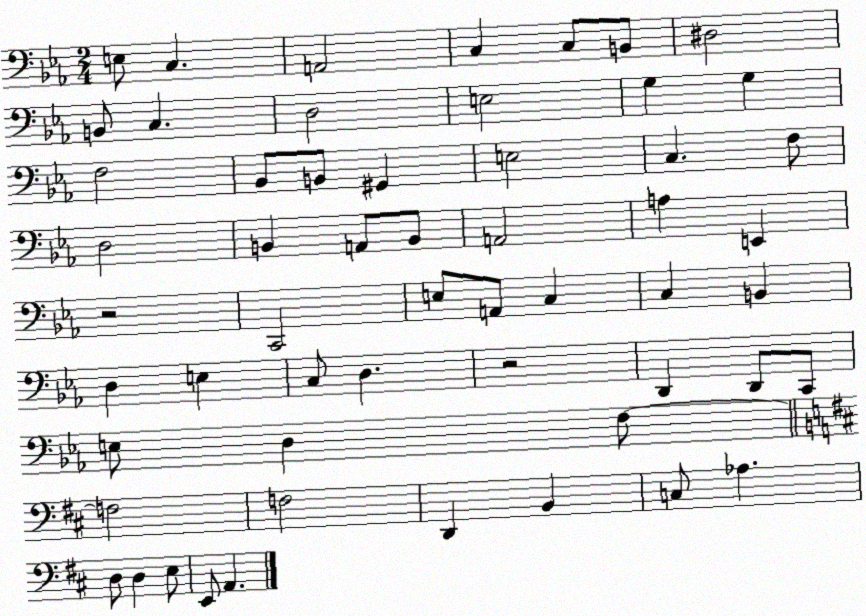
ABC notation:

X:1
T:
M:2/4
L:1/8
K:Eb clef=bass
=E, C,3 | =A,,4 | C,2 C, =B,, | ^D,4 |
=B,, C,3 | D,4 | =E,4 | G,2 G,2 |
F,4 | B,, =B,, ^G,,2 | =E,4 | C,3 F, |
D,4 | =B,,2 =A,, =B,, | =A,,4 | =A,2 =E,,2 |
z4 | C,,4 | =E, =A,, C,2 | C,2 =B,,2 |
D,2 =E,2 | C, D,3 | z4 | D,,2 D,, C,, |
=E, D,2 F,- ||
K:D clef=bass
=F,4 | =F,4 | D,,2 B,,2 | =C, _A,3 |
D, D,2 E, | E,, A,,3 |]